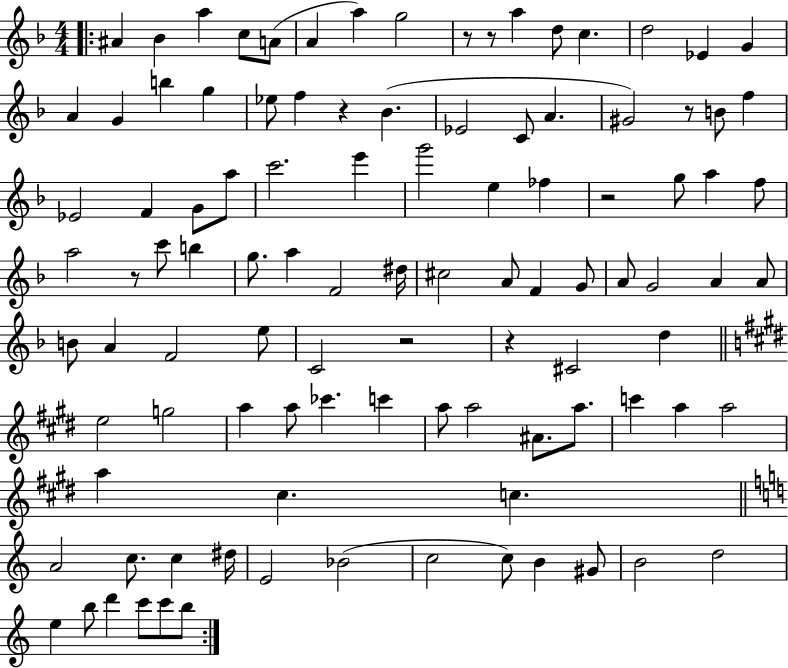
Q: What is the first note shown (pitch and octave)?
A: A#4